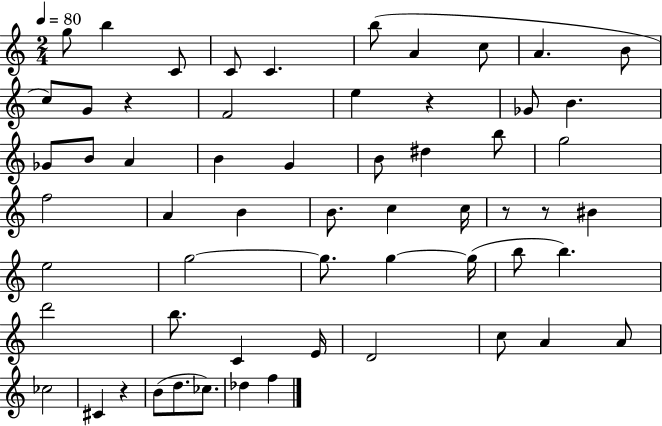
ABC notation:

X:1
T:
M:2/4
L:1/8
Q:1/4=80
K:C
g b2 C | C C3 | (b A2 c | A3 B |
c) G z2 | F4 | e2 z2 | _G B3 |
_G B A2 | B2 G2 | B ^d2 b | g4 |
f4 | A2 B2 | B3/2 c2 c/2 | z z ^B2 |
e4 | g4- | g3/2 g2- (g/2 | b b3) |
d'4 | b3/2 C2 E/2 | D4 | c A2 A |
_c4 | ^C2 z2 | (B d3/2 _c3/2) | _d2 f2 |]